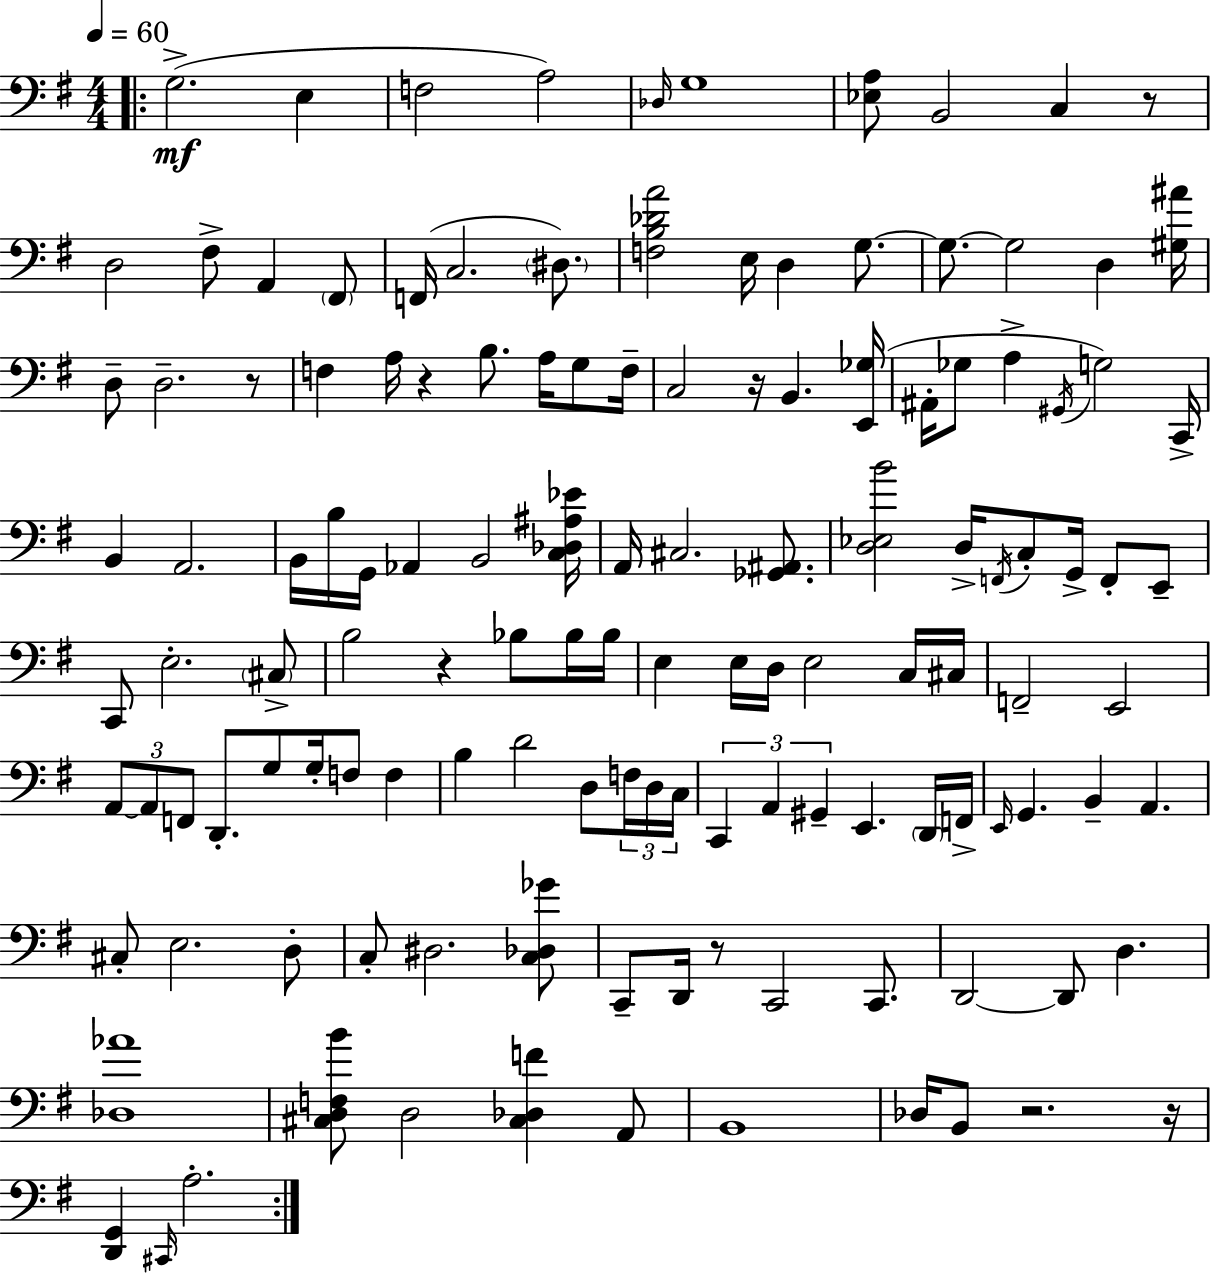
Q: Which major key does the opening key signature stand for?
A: G major